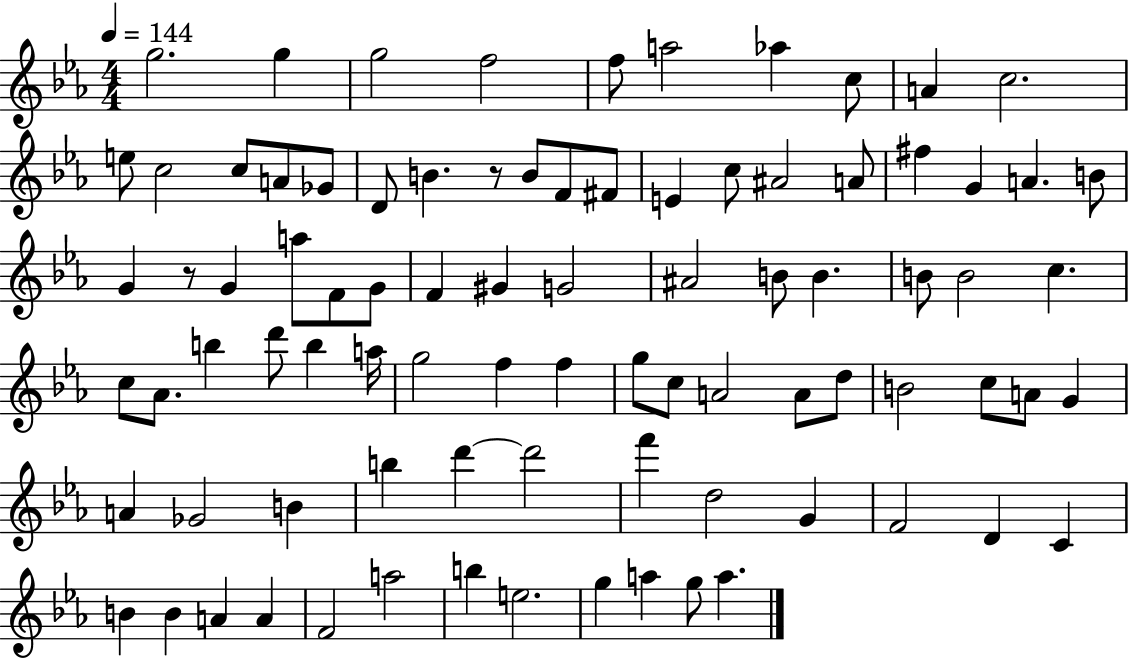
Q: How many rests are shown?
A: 2